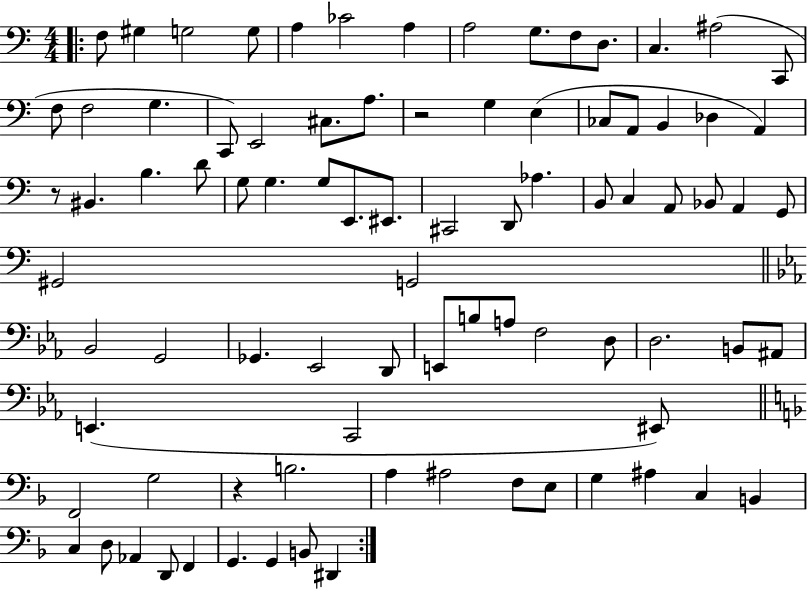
{
  \clef bass
  \numericTimeSignature
  \time 4/4
  \key c \major
  \repeat volta 2 { \bar ".|:" f8 gis4 g2 g8 | a4 ces'2 a4 | a2 g8. f8 d8. | c4. ais2( c,8 | \break f8 f2 g4. | c,8) e,2 cis8. a8. | r2 g4 e4( | ces8 a,8 b,4 des4 a,4) | \break r8 bis,4. b4. d'8 | g8 g4. g8 e,8. eis,8. | cis,2 d,8 aes4. | b,8 c4 a,8 bes,8 a,4 g,8 | \break gis,2 g,2 | \bar "||" \break \key ees \major bes,2 g,2 | ges,4. ees,2 d,8 | e,8 b8 a8 f2 d8 | d2. b,8 ais,8 | \break e,4.( c,2 eis,8) | \bar "||" \break \key f \major f,2 g2 | r4 b2. | a4 ais2 f8 e8 | g4 ais4 c4 b,4 | \break c4 d8 aes,4 d,8 f,4 | g,4. g,4 b,8 dis,4 | }
}